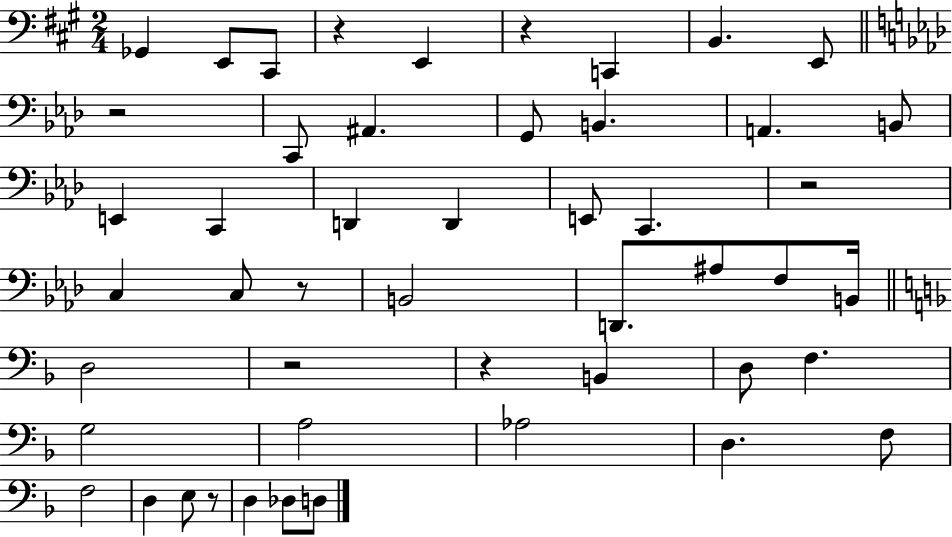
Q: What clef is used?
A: bass